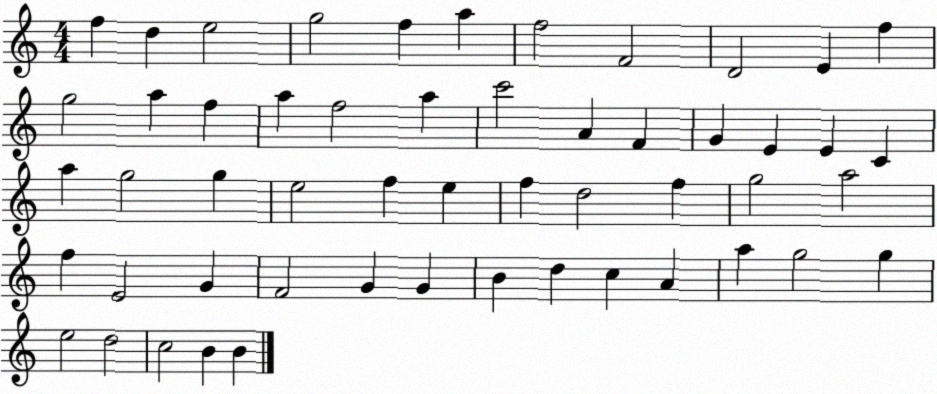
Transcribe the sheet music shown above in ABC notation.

X:1
T:
M:4/4
L:1/8
K:C
f2 d2 e4 | g4 f2 a2 | f4 F4 | D4 E2 f2 |
g4 a2 f2 | a2 f4 a2 | c'4 A2 F2 | G2 E2 E2 C2 |
a2 g4 g2 | e4 f2 e2 | f2 d4 f2 | g4 a4 |
f2 E4 G2 | F4 G2 G2 | B2 d2 c2 A2 | a2 g4 g2 |
e4 d4 | c4 B2 B2 |]